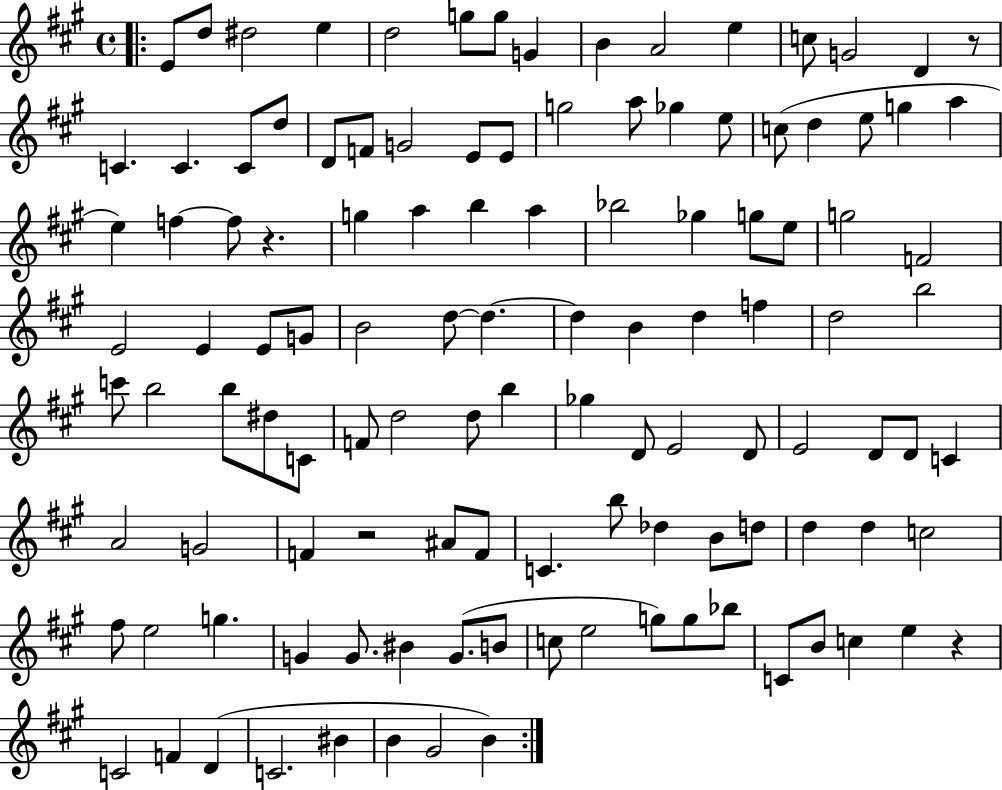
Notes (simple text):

E4/e D5/e D#5/h E5/q D5/h G5/e G5/e G4/q B4/q A4/h E5/q C5/e G4/h D4/q R/e C4/q. C4/q. C4/e D5/e D4/e F4/e G4/h E4/e E4/e G5/h A5/e Gb5/q E5/e C5/e D5/q E5/e G5/q A5/q E5/q F5/q F5/e R/q. G5/q A5/q B5/q A5/q Bb5/h Gb5/q G5/e E5/e G5/h F4/h E4/h E4/q E4/e G4/e B4/h D5/e D5/q. D5/q B4/q D5/q F5/q D5/h B5/h C6/e B5/h B5/e D#5/e C4/e F4/e D5/h D5/e B5/q Gb5/q D4/e E4/h D4/e E4/h D4/e D4/e C4/q A4/h G4/h F4/q R/h A#4/e F4/e C4/q. B5/e Db5/q B4/e D5/e D5/q D5/q C5/h F#5/e E5/h G5/q. G4/q G4/e. B#4/q G4/e. B4/e C5/e E5/h G5/e G5/e Bb5/e C4/e B4/e C5/q E5/q R/q C4/h F4/q D4/q C4/h. B#4/q B4/q G#4/h B4/q